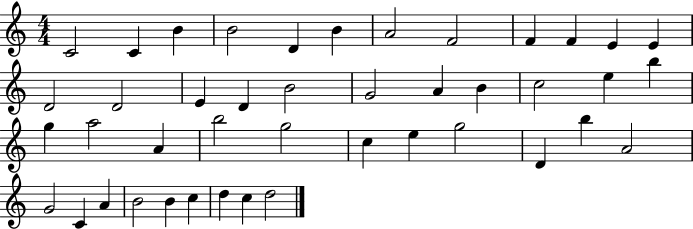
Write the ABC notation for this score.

X:1
T:
M:4/4
L:1/8
K:C
C4 C2 B2 | B4 D2 B2 | A4 F4 | F2 F2 E2 E2 |
D4 D4 | E2 D2 B4 | G4 A2 B2 | c4 e2 b2 |
g2 a4 A2 | b4 g4 | c2 e2 g4 | D2 b2 A4 |
G4 C2 A2 | B4 B2 c2 | d2 c2 d4 |]